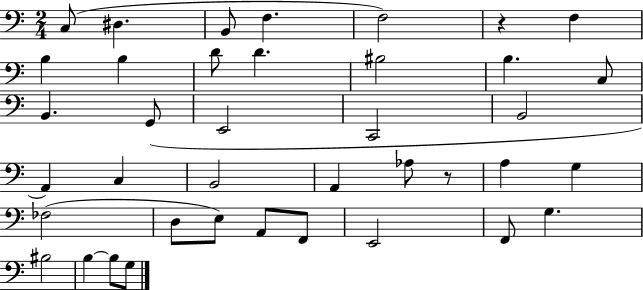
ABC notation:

X:1
T:
M:2/4
L:1/8
K:C clef=bass
(C, ^D,3 | B,, F,3 | F,4) | z2 F,2 |
B,2 B,2 | D D3 | ^B,4 | B,3 C, |
B,,3 (G,, | E,,4 | C,,4 | B,,4 |
A,,2) C,2 | B,,4 | A,,2 _A, z | A,2 G,2 |
(_F,4 | D, E,) A,, F,, | E,,4 | F,, G,3 |
^B,4 | B,2- B, G, |]